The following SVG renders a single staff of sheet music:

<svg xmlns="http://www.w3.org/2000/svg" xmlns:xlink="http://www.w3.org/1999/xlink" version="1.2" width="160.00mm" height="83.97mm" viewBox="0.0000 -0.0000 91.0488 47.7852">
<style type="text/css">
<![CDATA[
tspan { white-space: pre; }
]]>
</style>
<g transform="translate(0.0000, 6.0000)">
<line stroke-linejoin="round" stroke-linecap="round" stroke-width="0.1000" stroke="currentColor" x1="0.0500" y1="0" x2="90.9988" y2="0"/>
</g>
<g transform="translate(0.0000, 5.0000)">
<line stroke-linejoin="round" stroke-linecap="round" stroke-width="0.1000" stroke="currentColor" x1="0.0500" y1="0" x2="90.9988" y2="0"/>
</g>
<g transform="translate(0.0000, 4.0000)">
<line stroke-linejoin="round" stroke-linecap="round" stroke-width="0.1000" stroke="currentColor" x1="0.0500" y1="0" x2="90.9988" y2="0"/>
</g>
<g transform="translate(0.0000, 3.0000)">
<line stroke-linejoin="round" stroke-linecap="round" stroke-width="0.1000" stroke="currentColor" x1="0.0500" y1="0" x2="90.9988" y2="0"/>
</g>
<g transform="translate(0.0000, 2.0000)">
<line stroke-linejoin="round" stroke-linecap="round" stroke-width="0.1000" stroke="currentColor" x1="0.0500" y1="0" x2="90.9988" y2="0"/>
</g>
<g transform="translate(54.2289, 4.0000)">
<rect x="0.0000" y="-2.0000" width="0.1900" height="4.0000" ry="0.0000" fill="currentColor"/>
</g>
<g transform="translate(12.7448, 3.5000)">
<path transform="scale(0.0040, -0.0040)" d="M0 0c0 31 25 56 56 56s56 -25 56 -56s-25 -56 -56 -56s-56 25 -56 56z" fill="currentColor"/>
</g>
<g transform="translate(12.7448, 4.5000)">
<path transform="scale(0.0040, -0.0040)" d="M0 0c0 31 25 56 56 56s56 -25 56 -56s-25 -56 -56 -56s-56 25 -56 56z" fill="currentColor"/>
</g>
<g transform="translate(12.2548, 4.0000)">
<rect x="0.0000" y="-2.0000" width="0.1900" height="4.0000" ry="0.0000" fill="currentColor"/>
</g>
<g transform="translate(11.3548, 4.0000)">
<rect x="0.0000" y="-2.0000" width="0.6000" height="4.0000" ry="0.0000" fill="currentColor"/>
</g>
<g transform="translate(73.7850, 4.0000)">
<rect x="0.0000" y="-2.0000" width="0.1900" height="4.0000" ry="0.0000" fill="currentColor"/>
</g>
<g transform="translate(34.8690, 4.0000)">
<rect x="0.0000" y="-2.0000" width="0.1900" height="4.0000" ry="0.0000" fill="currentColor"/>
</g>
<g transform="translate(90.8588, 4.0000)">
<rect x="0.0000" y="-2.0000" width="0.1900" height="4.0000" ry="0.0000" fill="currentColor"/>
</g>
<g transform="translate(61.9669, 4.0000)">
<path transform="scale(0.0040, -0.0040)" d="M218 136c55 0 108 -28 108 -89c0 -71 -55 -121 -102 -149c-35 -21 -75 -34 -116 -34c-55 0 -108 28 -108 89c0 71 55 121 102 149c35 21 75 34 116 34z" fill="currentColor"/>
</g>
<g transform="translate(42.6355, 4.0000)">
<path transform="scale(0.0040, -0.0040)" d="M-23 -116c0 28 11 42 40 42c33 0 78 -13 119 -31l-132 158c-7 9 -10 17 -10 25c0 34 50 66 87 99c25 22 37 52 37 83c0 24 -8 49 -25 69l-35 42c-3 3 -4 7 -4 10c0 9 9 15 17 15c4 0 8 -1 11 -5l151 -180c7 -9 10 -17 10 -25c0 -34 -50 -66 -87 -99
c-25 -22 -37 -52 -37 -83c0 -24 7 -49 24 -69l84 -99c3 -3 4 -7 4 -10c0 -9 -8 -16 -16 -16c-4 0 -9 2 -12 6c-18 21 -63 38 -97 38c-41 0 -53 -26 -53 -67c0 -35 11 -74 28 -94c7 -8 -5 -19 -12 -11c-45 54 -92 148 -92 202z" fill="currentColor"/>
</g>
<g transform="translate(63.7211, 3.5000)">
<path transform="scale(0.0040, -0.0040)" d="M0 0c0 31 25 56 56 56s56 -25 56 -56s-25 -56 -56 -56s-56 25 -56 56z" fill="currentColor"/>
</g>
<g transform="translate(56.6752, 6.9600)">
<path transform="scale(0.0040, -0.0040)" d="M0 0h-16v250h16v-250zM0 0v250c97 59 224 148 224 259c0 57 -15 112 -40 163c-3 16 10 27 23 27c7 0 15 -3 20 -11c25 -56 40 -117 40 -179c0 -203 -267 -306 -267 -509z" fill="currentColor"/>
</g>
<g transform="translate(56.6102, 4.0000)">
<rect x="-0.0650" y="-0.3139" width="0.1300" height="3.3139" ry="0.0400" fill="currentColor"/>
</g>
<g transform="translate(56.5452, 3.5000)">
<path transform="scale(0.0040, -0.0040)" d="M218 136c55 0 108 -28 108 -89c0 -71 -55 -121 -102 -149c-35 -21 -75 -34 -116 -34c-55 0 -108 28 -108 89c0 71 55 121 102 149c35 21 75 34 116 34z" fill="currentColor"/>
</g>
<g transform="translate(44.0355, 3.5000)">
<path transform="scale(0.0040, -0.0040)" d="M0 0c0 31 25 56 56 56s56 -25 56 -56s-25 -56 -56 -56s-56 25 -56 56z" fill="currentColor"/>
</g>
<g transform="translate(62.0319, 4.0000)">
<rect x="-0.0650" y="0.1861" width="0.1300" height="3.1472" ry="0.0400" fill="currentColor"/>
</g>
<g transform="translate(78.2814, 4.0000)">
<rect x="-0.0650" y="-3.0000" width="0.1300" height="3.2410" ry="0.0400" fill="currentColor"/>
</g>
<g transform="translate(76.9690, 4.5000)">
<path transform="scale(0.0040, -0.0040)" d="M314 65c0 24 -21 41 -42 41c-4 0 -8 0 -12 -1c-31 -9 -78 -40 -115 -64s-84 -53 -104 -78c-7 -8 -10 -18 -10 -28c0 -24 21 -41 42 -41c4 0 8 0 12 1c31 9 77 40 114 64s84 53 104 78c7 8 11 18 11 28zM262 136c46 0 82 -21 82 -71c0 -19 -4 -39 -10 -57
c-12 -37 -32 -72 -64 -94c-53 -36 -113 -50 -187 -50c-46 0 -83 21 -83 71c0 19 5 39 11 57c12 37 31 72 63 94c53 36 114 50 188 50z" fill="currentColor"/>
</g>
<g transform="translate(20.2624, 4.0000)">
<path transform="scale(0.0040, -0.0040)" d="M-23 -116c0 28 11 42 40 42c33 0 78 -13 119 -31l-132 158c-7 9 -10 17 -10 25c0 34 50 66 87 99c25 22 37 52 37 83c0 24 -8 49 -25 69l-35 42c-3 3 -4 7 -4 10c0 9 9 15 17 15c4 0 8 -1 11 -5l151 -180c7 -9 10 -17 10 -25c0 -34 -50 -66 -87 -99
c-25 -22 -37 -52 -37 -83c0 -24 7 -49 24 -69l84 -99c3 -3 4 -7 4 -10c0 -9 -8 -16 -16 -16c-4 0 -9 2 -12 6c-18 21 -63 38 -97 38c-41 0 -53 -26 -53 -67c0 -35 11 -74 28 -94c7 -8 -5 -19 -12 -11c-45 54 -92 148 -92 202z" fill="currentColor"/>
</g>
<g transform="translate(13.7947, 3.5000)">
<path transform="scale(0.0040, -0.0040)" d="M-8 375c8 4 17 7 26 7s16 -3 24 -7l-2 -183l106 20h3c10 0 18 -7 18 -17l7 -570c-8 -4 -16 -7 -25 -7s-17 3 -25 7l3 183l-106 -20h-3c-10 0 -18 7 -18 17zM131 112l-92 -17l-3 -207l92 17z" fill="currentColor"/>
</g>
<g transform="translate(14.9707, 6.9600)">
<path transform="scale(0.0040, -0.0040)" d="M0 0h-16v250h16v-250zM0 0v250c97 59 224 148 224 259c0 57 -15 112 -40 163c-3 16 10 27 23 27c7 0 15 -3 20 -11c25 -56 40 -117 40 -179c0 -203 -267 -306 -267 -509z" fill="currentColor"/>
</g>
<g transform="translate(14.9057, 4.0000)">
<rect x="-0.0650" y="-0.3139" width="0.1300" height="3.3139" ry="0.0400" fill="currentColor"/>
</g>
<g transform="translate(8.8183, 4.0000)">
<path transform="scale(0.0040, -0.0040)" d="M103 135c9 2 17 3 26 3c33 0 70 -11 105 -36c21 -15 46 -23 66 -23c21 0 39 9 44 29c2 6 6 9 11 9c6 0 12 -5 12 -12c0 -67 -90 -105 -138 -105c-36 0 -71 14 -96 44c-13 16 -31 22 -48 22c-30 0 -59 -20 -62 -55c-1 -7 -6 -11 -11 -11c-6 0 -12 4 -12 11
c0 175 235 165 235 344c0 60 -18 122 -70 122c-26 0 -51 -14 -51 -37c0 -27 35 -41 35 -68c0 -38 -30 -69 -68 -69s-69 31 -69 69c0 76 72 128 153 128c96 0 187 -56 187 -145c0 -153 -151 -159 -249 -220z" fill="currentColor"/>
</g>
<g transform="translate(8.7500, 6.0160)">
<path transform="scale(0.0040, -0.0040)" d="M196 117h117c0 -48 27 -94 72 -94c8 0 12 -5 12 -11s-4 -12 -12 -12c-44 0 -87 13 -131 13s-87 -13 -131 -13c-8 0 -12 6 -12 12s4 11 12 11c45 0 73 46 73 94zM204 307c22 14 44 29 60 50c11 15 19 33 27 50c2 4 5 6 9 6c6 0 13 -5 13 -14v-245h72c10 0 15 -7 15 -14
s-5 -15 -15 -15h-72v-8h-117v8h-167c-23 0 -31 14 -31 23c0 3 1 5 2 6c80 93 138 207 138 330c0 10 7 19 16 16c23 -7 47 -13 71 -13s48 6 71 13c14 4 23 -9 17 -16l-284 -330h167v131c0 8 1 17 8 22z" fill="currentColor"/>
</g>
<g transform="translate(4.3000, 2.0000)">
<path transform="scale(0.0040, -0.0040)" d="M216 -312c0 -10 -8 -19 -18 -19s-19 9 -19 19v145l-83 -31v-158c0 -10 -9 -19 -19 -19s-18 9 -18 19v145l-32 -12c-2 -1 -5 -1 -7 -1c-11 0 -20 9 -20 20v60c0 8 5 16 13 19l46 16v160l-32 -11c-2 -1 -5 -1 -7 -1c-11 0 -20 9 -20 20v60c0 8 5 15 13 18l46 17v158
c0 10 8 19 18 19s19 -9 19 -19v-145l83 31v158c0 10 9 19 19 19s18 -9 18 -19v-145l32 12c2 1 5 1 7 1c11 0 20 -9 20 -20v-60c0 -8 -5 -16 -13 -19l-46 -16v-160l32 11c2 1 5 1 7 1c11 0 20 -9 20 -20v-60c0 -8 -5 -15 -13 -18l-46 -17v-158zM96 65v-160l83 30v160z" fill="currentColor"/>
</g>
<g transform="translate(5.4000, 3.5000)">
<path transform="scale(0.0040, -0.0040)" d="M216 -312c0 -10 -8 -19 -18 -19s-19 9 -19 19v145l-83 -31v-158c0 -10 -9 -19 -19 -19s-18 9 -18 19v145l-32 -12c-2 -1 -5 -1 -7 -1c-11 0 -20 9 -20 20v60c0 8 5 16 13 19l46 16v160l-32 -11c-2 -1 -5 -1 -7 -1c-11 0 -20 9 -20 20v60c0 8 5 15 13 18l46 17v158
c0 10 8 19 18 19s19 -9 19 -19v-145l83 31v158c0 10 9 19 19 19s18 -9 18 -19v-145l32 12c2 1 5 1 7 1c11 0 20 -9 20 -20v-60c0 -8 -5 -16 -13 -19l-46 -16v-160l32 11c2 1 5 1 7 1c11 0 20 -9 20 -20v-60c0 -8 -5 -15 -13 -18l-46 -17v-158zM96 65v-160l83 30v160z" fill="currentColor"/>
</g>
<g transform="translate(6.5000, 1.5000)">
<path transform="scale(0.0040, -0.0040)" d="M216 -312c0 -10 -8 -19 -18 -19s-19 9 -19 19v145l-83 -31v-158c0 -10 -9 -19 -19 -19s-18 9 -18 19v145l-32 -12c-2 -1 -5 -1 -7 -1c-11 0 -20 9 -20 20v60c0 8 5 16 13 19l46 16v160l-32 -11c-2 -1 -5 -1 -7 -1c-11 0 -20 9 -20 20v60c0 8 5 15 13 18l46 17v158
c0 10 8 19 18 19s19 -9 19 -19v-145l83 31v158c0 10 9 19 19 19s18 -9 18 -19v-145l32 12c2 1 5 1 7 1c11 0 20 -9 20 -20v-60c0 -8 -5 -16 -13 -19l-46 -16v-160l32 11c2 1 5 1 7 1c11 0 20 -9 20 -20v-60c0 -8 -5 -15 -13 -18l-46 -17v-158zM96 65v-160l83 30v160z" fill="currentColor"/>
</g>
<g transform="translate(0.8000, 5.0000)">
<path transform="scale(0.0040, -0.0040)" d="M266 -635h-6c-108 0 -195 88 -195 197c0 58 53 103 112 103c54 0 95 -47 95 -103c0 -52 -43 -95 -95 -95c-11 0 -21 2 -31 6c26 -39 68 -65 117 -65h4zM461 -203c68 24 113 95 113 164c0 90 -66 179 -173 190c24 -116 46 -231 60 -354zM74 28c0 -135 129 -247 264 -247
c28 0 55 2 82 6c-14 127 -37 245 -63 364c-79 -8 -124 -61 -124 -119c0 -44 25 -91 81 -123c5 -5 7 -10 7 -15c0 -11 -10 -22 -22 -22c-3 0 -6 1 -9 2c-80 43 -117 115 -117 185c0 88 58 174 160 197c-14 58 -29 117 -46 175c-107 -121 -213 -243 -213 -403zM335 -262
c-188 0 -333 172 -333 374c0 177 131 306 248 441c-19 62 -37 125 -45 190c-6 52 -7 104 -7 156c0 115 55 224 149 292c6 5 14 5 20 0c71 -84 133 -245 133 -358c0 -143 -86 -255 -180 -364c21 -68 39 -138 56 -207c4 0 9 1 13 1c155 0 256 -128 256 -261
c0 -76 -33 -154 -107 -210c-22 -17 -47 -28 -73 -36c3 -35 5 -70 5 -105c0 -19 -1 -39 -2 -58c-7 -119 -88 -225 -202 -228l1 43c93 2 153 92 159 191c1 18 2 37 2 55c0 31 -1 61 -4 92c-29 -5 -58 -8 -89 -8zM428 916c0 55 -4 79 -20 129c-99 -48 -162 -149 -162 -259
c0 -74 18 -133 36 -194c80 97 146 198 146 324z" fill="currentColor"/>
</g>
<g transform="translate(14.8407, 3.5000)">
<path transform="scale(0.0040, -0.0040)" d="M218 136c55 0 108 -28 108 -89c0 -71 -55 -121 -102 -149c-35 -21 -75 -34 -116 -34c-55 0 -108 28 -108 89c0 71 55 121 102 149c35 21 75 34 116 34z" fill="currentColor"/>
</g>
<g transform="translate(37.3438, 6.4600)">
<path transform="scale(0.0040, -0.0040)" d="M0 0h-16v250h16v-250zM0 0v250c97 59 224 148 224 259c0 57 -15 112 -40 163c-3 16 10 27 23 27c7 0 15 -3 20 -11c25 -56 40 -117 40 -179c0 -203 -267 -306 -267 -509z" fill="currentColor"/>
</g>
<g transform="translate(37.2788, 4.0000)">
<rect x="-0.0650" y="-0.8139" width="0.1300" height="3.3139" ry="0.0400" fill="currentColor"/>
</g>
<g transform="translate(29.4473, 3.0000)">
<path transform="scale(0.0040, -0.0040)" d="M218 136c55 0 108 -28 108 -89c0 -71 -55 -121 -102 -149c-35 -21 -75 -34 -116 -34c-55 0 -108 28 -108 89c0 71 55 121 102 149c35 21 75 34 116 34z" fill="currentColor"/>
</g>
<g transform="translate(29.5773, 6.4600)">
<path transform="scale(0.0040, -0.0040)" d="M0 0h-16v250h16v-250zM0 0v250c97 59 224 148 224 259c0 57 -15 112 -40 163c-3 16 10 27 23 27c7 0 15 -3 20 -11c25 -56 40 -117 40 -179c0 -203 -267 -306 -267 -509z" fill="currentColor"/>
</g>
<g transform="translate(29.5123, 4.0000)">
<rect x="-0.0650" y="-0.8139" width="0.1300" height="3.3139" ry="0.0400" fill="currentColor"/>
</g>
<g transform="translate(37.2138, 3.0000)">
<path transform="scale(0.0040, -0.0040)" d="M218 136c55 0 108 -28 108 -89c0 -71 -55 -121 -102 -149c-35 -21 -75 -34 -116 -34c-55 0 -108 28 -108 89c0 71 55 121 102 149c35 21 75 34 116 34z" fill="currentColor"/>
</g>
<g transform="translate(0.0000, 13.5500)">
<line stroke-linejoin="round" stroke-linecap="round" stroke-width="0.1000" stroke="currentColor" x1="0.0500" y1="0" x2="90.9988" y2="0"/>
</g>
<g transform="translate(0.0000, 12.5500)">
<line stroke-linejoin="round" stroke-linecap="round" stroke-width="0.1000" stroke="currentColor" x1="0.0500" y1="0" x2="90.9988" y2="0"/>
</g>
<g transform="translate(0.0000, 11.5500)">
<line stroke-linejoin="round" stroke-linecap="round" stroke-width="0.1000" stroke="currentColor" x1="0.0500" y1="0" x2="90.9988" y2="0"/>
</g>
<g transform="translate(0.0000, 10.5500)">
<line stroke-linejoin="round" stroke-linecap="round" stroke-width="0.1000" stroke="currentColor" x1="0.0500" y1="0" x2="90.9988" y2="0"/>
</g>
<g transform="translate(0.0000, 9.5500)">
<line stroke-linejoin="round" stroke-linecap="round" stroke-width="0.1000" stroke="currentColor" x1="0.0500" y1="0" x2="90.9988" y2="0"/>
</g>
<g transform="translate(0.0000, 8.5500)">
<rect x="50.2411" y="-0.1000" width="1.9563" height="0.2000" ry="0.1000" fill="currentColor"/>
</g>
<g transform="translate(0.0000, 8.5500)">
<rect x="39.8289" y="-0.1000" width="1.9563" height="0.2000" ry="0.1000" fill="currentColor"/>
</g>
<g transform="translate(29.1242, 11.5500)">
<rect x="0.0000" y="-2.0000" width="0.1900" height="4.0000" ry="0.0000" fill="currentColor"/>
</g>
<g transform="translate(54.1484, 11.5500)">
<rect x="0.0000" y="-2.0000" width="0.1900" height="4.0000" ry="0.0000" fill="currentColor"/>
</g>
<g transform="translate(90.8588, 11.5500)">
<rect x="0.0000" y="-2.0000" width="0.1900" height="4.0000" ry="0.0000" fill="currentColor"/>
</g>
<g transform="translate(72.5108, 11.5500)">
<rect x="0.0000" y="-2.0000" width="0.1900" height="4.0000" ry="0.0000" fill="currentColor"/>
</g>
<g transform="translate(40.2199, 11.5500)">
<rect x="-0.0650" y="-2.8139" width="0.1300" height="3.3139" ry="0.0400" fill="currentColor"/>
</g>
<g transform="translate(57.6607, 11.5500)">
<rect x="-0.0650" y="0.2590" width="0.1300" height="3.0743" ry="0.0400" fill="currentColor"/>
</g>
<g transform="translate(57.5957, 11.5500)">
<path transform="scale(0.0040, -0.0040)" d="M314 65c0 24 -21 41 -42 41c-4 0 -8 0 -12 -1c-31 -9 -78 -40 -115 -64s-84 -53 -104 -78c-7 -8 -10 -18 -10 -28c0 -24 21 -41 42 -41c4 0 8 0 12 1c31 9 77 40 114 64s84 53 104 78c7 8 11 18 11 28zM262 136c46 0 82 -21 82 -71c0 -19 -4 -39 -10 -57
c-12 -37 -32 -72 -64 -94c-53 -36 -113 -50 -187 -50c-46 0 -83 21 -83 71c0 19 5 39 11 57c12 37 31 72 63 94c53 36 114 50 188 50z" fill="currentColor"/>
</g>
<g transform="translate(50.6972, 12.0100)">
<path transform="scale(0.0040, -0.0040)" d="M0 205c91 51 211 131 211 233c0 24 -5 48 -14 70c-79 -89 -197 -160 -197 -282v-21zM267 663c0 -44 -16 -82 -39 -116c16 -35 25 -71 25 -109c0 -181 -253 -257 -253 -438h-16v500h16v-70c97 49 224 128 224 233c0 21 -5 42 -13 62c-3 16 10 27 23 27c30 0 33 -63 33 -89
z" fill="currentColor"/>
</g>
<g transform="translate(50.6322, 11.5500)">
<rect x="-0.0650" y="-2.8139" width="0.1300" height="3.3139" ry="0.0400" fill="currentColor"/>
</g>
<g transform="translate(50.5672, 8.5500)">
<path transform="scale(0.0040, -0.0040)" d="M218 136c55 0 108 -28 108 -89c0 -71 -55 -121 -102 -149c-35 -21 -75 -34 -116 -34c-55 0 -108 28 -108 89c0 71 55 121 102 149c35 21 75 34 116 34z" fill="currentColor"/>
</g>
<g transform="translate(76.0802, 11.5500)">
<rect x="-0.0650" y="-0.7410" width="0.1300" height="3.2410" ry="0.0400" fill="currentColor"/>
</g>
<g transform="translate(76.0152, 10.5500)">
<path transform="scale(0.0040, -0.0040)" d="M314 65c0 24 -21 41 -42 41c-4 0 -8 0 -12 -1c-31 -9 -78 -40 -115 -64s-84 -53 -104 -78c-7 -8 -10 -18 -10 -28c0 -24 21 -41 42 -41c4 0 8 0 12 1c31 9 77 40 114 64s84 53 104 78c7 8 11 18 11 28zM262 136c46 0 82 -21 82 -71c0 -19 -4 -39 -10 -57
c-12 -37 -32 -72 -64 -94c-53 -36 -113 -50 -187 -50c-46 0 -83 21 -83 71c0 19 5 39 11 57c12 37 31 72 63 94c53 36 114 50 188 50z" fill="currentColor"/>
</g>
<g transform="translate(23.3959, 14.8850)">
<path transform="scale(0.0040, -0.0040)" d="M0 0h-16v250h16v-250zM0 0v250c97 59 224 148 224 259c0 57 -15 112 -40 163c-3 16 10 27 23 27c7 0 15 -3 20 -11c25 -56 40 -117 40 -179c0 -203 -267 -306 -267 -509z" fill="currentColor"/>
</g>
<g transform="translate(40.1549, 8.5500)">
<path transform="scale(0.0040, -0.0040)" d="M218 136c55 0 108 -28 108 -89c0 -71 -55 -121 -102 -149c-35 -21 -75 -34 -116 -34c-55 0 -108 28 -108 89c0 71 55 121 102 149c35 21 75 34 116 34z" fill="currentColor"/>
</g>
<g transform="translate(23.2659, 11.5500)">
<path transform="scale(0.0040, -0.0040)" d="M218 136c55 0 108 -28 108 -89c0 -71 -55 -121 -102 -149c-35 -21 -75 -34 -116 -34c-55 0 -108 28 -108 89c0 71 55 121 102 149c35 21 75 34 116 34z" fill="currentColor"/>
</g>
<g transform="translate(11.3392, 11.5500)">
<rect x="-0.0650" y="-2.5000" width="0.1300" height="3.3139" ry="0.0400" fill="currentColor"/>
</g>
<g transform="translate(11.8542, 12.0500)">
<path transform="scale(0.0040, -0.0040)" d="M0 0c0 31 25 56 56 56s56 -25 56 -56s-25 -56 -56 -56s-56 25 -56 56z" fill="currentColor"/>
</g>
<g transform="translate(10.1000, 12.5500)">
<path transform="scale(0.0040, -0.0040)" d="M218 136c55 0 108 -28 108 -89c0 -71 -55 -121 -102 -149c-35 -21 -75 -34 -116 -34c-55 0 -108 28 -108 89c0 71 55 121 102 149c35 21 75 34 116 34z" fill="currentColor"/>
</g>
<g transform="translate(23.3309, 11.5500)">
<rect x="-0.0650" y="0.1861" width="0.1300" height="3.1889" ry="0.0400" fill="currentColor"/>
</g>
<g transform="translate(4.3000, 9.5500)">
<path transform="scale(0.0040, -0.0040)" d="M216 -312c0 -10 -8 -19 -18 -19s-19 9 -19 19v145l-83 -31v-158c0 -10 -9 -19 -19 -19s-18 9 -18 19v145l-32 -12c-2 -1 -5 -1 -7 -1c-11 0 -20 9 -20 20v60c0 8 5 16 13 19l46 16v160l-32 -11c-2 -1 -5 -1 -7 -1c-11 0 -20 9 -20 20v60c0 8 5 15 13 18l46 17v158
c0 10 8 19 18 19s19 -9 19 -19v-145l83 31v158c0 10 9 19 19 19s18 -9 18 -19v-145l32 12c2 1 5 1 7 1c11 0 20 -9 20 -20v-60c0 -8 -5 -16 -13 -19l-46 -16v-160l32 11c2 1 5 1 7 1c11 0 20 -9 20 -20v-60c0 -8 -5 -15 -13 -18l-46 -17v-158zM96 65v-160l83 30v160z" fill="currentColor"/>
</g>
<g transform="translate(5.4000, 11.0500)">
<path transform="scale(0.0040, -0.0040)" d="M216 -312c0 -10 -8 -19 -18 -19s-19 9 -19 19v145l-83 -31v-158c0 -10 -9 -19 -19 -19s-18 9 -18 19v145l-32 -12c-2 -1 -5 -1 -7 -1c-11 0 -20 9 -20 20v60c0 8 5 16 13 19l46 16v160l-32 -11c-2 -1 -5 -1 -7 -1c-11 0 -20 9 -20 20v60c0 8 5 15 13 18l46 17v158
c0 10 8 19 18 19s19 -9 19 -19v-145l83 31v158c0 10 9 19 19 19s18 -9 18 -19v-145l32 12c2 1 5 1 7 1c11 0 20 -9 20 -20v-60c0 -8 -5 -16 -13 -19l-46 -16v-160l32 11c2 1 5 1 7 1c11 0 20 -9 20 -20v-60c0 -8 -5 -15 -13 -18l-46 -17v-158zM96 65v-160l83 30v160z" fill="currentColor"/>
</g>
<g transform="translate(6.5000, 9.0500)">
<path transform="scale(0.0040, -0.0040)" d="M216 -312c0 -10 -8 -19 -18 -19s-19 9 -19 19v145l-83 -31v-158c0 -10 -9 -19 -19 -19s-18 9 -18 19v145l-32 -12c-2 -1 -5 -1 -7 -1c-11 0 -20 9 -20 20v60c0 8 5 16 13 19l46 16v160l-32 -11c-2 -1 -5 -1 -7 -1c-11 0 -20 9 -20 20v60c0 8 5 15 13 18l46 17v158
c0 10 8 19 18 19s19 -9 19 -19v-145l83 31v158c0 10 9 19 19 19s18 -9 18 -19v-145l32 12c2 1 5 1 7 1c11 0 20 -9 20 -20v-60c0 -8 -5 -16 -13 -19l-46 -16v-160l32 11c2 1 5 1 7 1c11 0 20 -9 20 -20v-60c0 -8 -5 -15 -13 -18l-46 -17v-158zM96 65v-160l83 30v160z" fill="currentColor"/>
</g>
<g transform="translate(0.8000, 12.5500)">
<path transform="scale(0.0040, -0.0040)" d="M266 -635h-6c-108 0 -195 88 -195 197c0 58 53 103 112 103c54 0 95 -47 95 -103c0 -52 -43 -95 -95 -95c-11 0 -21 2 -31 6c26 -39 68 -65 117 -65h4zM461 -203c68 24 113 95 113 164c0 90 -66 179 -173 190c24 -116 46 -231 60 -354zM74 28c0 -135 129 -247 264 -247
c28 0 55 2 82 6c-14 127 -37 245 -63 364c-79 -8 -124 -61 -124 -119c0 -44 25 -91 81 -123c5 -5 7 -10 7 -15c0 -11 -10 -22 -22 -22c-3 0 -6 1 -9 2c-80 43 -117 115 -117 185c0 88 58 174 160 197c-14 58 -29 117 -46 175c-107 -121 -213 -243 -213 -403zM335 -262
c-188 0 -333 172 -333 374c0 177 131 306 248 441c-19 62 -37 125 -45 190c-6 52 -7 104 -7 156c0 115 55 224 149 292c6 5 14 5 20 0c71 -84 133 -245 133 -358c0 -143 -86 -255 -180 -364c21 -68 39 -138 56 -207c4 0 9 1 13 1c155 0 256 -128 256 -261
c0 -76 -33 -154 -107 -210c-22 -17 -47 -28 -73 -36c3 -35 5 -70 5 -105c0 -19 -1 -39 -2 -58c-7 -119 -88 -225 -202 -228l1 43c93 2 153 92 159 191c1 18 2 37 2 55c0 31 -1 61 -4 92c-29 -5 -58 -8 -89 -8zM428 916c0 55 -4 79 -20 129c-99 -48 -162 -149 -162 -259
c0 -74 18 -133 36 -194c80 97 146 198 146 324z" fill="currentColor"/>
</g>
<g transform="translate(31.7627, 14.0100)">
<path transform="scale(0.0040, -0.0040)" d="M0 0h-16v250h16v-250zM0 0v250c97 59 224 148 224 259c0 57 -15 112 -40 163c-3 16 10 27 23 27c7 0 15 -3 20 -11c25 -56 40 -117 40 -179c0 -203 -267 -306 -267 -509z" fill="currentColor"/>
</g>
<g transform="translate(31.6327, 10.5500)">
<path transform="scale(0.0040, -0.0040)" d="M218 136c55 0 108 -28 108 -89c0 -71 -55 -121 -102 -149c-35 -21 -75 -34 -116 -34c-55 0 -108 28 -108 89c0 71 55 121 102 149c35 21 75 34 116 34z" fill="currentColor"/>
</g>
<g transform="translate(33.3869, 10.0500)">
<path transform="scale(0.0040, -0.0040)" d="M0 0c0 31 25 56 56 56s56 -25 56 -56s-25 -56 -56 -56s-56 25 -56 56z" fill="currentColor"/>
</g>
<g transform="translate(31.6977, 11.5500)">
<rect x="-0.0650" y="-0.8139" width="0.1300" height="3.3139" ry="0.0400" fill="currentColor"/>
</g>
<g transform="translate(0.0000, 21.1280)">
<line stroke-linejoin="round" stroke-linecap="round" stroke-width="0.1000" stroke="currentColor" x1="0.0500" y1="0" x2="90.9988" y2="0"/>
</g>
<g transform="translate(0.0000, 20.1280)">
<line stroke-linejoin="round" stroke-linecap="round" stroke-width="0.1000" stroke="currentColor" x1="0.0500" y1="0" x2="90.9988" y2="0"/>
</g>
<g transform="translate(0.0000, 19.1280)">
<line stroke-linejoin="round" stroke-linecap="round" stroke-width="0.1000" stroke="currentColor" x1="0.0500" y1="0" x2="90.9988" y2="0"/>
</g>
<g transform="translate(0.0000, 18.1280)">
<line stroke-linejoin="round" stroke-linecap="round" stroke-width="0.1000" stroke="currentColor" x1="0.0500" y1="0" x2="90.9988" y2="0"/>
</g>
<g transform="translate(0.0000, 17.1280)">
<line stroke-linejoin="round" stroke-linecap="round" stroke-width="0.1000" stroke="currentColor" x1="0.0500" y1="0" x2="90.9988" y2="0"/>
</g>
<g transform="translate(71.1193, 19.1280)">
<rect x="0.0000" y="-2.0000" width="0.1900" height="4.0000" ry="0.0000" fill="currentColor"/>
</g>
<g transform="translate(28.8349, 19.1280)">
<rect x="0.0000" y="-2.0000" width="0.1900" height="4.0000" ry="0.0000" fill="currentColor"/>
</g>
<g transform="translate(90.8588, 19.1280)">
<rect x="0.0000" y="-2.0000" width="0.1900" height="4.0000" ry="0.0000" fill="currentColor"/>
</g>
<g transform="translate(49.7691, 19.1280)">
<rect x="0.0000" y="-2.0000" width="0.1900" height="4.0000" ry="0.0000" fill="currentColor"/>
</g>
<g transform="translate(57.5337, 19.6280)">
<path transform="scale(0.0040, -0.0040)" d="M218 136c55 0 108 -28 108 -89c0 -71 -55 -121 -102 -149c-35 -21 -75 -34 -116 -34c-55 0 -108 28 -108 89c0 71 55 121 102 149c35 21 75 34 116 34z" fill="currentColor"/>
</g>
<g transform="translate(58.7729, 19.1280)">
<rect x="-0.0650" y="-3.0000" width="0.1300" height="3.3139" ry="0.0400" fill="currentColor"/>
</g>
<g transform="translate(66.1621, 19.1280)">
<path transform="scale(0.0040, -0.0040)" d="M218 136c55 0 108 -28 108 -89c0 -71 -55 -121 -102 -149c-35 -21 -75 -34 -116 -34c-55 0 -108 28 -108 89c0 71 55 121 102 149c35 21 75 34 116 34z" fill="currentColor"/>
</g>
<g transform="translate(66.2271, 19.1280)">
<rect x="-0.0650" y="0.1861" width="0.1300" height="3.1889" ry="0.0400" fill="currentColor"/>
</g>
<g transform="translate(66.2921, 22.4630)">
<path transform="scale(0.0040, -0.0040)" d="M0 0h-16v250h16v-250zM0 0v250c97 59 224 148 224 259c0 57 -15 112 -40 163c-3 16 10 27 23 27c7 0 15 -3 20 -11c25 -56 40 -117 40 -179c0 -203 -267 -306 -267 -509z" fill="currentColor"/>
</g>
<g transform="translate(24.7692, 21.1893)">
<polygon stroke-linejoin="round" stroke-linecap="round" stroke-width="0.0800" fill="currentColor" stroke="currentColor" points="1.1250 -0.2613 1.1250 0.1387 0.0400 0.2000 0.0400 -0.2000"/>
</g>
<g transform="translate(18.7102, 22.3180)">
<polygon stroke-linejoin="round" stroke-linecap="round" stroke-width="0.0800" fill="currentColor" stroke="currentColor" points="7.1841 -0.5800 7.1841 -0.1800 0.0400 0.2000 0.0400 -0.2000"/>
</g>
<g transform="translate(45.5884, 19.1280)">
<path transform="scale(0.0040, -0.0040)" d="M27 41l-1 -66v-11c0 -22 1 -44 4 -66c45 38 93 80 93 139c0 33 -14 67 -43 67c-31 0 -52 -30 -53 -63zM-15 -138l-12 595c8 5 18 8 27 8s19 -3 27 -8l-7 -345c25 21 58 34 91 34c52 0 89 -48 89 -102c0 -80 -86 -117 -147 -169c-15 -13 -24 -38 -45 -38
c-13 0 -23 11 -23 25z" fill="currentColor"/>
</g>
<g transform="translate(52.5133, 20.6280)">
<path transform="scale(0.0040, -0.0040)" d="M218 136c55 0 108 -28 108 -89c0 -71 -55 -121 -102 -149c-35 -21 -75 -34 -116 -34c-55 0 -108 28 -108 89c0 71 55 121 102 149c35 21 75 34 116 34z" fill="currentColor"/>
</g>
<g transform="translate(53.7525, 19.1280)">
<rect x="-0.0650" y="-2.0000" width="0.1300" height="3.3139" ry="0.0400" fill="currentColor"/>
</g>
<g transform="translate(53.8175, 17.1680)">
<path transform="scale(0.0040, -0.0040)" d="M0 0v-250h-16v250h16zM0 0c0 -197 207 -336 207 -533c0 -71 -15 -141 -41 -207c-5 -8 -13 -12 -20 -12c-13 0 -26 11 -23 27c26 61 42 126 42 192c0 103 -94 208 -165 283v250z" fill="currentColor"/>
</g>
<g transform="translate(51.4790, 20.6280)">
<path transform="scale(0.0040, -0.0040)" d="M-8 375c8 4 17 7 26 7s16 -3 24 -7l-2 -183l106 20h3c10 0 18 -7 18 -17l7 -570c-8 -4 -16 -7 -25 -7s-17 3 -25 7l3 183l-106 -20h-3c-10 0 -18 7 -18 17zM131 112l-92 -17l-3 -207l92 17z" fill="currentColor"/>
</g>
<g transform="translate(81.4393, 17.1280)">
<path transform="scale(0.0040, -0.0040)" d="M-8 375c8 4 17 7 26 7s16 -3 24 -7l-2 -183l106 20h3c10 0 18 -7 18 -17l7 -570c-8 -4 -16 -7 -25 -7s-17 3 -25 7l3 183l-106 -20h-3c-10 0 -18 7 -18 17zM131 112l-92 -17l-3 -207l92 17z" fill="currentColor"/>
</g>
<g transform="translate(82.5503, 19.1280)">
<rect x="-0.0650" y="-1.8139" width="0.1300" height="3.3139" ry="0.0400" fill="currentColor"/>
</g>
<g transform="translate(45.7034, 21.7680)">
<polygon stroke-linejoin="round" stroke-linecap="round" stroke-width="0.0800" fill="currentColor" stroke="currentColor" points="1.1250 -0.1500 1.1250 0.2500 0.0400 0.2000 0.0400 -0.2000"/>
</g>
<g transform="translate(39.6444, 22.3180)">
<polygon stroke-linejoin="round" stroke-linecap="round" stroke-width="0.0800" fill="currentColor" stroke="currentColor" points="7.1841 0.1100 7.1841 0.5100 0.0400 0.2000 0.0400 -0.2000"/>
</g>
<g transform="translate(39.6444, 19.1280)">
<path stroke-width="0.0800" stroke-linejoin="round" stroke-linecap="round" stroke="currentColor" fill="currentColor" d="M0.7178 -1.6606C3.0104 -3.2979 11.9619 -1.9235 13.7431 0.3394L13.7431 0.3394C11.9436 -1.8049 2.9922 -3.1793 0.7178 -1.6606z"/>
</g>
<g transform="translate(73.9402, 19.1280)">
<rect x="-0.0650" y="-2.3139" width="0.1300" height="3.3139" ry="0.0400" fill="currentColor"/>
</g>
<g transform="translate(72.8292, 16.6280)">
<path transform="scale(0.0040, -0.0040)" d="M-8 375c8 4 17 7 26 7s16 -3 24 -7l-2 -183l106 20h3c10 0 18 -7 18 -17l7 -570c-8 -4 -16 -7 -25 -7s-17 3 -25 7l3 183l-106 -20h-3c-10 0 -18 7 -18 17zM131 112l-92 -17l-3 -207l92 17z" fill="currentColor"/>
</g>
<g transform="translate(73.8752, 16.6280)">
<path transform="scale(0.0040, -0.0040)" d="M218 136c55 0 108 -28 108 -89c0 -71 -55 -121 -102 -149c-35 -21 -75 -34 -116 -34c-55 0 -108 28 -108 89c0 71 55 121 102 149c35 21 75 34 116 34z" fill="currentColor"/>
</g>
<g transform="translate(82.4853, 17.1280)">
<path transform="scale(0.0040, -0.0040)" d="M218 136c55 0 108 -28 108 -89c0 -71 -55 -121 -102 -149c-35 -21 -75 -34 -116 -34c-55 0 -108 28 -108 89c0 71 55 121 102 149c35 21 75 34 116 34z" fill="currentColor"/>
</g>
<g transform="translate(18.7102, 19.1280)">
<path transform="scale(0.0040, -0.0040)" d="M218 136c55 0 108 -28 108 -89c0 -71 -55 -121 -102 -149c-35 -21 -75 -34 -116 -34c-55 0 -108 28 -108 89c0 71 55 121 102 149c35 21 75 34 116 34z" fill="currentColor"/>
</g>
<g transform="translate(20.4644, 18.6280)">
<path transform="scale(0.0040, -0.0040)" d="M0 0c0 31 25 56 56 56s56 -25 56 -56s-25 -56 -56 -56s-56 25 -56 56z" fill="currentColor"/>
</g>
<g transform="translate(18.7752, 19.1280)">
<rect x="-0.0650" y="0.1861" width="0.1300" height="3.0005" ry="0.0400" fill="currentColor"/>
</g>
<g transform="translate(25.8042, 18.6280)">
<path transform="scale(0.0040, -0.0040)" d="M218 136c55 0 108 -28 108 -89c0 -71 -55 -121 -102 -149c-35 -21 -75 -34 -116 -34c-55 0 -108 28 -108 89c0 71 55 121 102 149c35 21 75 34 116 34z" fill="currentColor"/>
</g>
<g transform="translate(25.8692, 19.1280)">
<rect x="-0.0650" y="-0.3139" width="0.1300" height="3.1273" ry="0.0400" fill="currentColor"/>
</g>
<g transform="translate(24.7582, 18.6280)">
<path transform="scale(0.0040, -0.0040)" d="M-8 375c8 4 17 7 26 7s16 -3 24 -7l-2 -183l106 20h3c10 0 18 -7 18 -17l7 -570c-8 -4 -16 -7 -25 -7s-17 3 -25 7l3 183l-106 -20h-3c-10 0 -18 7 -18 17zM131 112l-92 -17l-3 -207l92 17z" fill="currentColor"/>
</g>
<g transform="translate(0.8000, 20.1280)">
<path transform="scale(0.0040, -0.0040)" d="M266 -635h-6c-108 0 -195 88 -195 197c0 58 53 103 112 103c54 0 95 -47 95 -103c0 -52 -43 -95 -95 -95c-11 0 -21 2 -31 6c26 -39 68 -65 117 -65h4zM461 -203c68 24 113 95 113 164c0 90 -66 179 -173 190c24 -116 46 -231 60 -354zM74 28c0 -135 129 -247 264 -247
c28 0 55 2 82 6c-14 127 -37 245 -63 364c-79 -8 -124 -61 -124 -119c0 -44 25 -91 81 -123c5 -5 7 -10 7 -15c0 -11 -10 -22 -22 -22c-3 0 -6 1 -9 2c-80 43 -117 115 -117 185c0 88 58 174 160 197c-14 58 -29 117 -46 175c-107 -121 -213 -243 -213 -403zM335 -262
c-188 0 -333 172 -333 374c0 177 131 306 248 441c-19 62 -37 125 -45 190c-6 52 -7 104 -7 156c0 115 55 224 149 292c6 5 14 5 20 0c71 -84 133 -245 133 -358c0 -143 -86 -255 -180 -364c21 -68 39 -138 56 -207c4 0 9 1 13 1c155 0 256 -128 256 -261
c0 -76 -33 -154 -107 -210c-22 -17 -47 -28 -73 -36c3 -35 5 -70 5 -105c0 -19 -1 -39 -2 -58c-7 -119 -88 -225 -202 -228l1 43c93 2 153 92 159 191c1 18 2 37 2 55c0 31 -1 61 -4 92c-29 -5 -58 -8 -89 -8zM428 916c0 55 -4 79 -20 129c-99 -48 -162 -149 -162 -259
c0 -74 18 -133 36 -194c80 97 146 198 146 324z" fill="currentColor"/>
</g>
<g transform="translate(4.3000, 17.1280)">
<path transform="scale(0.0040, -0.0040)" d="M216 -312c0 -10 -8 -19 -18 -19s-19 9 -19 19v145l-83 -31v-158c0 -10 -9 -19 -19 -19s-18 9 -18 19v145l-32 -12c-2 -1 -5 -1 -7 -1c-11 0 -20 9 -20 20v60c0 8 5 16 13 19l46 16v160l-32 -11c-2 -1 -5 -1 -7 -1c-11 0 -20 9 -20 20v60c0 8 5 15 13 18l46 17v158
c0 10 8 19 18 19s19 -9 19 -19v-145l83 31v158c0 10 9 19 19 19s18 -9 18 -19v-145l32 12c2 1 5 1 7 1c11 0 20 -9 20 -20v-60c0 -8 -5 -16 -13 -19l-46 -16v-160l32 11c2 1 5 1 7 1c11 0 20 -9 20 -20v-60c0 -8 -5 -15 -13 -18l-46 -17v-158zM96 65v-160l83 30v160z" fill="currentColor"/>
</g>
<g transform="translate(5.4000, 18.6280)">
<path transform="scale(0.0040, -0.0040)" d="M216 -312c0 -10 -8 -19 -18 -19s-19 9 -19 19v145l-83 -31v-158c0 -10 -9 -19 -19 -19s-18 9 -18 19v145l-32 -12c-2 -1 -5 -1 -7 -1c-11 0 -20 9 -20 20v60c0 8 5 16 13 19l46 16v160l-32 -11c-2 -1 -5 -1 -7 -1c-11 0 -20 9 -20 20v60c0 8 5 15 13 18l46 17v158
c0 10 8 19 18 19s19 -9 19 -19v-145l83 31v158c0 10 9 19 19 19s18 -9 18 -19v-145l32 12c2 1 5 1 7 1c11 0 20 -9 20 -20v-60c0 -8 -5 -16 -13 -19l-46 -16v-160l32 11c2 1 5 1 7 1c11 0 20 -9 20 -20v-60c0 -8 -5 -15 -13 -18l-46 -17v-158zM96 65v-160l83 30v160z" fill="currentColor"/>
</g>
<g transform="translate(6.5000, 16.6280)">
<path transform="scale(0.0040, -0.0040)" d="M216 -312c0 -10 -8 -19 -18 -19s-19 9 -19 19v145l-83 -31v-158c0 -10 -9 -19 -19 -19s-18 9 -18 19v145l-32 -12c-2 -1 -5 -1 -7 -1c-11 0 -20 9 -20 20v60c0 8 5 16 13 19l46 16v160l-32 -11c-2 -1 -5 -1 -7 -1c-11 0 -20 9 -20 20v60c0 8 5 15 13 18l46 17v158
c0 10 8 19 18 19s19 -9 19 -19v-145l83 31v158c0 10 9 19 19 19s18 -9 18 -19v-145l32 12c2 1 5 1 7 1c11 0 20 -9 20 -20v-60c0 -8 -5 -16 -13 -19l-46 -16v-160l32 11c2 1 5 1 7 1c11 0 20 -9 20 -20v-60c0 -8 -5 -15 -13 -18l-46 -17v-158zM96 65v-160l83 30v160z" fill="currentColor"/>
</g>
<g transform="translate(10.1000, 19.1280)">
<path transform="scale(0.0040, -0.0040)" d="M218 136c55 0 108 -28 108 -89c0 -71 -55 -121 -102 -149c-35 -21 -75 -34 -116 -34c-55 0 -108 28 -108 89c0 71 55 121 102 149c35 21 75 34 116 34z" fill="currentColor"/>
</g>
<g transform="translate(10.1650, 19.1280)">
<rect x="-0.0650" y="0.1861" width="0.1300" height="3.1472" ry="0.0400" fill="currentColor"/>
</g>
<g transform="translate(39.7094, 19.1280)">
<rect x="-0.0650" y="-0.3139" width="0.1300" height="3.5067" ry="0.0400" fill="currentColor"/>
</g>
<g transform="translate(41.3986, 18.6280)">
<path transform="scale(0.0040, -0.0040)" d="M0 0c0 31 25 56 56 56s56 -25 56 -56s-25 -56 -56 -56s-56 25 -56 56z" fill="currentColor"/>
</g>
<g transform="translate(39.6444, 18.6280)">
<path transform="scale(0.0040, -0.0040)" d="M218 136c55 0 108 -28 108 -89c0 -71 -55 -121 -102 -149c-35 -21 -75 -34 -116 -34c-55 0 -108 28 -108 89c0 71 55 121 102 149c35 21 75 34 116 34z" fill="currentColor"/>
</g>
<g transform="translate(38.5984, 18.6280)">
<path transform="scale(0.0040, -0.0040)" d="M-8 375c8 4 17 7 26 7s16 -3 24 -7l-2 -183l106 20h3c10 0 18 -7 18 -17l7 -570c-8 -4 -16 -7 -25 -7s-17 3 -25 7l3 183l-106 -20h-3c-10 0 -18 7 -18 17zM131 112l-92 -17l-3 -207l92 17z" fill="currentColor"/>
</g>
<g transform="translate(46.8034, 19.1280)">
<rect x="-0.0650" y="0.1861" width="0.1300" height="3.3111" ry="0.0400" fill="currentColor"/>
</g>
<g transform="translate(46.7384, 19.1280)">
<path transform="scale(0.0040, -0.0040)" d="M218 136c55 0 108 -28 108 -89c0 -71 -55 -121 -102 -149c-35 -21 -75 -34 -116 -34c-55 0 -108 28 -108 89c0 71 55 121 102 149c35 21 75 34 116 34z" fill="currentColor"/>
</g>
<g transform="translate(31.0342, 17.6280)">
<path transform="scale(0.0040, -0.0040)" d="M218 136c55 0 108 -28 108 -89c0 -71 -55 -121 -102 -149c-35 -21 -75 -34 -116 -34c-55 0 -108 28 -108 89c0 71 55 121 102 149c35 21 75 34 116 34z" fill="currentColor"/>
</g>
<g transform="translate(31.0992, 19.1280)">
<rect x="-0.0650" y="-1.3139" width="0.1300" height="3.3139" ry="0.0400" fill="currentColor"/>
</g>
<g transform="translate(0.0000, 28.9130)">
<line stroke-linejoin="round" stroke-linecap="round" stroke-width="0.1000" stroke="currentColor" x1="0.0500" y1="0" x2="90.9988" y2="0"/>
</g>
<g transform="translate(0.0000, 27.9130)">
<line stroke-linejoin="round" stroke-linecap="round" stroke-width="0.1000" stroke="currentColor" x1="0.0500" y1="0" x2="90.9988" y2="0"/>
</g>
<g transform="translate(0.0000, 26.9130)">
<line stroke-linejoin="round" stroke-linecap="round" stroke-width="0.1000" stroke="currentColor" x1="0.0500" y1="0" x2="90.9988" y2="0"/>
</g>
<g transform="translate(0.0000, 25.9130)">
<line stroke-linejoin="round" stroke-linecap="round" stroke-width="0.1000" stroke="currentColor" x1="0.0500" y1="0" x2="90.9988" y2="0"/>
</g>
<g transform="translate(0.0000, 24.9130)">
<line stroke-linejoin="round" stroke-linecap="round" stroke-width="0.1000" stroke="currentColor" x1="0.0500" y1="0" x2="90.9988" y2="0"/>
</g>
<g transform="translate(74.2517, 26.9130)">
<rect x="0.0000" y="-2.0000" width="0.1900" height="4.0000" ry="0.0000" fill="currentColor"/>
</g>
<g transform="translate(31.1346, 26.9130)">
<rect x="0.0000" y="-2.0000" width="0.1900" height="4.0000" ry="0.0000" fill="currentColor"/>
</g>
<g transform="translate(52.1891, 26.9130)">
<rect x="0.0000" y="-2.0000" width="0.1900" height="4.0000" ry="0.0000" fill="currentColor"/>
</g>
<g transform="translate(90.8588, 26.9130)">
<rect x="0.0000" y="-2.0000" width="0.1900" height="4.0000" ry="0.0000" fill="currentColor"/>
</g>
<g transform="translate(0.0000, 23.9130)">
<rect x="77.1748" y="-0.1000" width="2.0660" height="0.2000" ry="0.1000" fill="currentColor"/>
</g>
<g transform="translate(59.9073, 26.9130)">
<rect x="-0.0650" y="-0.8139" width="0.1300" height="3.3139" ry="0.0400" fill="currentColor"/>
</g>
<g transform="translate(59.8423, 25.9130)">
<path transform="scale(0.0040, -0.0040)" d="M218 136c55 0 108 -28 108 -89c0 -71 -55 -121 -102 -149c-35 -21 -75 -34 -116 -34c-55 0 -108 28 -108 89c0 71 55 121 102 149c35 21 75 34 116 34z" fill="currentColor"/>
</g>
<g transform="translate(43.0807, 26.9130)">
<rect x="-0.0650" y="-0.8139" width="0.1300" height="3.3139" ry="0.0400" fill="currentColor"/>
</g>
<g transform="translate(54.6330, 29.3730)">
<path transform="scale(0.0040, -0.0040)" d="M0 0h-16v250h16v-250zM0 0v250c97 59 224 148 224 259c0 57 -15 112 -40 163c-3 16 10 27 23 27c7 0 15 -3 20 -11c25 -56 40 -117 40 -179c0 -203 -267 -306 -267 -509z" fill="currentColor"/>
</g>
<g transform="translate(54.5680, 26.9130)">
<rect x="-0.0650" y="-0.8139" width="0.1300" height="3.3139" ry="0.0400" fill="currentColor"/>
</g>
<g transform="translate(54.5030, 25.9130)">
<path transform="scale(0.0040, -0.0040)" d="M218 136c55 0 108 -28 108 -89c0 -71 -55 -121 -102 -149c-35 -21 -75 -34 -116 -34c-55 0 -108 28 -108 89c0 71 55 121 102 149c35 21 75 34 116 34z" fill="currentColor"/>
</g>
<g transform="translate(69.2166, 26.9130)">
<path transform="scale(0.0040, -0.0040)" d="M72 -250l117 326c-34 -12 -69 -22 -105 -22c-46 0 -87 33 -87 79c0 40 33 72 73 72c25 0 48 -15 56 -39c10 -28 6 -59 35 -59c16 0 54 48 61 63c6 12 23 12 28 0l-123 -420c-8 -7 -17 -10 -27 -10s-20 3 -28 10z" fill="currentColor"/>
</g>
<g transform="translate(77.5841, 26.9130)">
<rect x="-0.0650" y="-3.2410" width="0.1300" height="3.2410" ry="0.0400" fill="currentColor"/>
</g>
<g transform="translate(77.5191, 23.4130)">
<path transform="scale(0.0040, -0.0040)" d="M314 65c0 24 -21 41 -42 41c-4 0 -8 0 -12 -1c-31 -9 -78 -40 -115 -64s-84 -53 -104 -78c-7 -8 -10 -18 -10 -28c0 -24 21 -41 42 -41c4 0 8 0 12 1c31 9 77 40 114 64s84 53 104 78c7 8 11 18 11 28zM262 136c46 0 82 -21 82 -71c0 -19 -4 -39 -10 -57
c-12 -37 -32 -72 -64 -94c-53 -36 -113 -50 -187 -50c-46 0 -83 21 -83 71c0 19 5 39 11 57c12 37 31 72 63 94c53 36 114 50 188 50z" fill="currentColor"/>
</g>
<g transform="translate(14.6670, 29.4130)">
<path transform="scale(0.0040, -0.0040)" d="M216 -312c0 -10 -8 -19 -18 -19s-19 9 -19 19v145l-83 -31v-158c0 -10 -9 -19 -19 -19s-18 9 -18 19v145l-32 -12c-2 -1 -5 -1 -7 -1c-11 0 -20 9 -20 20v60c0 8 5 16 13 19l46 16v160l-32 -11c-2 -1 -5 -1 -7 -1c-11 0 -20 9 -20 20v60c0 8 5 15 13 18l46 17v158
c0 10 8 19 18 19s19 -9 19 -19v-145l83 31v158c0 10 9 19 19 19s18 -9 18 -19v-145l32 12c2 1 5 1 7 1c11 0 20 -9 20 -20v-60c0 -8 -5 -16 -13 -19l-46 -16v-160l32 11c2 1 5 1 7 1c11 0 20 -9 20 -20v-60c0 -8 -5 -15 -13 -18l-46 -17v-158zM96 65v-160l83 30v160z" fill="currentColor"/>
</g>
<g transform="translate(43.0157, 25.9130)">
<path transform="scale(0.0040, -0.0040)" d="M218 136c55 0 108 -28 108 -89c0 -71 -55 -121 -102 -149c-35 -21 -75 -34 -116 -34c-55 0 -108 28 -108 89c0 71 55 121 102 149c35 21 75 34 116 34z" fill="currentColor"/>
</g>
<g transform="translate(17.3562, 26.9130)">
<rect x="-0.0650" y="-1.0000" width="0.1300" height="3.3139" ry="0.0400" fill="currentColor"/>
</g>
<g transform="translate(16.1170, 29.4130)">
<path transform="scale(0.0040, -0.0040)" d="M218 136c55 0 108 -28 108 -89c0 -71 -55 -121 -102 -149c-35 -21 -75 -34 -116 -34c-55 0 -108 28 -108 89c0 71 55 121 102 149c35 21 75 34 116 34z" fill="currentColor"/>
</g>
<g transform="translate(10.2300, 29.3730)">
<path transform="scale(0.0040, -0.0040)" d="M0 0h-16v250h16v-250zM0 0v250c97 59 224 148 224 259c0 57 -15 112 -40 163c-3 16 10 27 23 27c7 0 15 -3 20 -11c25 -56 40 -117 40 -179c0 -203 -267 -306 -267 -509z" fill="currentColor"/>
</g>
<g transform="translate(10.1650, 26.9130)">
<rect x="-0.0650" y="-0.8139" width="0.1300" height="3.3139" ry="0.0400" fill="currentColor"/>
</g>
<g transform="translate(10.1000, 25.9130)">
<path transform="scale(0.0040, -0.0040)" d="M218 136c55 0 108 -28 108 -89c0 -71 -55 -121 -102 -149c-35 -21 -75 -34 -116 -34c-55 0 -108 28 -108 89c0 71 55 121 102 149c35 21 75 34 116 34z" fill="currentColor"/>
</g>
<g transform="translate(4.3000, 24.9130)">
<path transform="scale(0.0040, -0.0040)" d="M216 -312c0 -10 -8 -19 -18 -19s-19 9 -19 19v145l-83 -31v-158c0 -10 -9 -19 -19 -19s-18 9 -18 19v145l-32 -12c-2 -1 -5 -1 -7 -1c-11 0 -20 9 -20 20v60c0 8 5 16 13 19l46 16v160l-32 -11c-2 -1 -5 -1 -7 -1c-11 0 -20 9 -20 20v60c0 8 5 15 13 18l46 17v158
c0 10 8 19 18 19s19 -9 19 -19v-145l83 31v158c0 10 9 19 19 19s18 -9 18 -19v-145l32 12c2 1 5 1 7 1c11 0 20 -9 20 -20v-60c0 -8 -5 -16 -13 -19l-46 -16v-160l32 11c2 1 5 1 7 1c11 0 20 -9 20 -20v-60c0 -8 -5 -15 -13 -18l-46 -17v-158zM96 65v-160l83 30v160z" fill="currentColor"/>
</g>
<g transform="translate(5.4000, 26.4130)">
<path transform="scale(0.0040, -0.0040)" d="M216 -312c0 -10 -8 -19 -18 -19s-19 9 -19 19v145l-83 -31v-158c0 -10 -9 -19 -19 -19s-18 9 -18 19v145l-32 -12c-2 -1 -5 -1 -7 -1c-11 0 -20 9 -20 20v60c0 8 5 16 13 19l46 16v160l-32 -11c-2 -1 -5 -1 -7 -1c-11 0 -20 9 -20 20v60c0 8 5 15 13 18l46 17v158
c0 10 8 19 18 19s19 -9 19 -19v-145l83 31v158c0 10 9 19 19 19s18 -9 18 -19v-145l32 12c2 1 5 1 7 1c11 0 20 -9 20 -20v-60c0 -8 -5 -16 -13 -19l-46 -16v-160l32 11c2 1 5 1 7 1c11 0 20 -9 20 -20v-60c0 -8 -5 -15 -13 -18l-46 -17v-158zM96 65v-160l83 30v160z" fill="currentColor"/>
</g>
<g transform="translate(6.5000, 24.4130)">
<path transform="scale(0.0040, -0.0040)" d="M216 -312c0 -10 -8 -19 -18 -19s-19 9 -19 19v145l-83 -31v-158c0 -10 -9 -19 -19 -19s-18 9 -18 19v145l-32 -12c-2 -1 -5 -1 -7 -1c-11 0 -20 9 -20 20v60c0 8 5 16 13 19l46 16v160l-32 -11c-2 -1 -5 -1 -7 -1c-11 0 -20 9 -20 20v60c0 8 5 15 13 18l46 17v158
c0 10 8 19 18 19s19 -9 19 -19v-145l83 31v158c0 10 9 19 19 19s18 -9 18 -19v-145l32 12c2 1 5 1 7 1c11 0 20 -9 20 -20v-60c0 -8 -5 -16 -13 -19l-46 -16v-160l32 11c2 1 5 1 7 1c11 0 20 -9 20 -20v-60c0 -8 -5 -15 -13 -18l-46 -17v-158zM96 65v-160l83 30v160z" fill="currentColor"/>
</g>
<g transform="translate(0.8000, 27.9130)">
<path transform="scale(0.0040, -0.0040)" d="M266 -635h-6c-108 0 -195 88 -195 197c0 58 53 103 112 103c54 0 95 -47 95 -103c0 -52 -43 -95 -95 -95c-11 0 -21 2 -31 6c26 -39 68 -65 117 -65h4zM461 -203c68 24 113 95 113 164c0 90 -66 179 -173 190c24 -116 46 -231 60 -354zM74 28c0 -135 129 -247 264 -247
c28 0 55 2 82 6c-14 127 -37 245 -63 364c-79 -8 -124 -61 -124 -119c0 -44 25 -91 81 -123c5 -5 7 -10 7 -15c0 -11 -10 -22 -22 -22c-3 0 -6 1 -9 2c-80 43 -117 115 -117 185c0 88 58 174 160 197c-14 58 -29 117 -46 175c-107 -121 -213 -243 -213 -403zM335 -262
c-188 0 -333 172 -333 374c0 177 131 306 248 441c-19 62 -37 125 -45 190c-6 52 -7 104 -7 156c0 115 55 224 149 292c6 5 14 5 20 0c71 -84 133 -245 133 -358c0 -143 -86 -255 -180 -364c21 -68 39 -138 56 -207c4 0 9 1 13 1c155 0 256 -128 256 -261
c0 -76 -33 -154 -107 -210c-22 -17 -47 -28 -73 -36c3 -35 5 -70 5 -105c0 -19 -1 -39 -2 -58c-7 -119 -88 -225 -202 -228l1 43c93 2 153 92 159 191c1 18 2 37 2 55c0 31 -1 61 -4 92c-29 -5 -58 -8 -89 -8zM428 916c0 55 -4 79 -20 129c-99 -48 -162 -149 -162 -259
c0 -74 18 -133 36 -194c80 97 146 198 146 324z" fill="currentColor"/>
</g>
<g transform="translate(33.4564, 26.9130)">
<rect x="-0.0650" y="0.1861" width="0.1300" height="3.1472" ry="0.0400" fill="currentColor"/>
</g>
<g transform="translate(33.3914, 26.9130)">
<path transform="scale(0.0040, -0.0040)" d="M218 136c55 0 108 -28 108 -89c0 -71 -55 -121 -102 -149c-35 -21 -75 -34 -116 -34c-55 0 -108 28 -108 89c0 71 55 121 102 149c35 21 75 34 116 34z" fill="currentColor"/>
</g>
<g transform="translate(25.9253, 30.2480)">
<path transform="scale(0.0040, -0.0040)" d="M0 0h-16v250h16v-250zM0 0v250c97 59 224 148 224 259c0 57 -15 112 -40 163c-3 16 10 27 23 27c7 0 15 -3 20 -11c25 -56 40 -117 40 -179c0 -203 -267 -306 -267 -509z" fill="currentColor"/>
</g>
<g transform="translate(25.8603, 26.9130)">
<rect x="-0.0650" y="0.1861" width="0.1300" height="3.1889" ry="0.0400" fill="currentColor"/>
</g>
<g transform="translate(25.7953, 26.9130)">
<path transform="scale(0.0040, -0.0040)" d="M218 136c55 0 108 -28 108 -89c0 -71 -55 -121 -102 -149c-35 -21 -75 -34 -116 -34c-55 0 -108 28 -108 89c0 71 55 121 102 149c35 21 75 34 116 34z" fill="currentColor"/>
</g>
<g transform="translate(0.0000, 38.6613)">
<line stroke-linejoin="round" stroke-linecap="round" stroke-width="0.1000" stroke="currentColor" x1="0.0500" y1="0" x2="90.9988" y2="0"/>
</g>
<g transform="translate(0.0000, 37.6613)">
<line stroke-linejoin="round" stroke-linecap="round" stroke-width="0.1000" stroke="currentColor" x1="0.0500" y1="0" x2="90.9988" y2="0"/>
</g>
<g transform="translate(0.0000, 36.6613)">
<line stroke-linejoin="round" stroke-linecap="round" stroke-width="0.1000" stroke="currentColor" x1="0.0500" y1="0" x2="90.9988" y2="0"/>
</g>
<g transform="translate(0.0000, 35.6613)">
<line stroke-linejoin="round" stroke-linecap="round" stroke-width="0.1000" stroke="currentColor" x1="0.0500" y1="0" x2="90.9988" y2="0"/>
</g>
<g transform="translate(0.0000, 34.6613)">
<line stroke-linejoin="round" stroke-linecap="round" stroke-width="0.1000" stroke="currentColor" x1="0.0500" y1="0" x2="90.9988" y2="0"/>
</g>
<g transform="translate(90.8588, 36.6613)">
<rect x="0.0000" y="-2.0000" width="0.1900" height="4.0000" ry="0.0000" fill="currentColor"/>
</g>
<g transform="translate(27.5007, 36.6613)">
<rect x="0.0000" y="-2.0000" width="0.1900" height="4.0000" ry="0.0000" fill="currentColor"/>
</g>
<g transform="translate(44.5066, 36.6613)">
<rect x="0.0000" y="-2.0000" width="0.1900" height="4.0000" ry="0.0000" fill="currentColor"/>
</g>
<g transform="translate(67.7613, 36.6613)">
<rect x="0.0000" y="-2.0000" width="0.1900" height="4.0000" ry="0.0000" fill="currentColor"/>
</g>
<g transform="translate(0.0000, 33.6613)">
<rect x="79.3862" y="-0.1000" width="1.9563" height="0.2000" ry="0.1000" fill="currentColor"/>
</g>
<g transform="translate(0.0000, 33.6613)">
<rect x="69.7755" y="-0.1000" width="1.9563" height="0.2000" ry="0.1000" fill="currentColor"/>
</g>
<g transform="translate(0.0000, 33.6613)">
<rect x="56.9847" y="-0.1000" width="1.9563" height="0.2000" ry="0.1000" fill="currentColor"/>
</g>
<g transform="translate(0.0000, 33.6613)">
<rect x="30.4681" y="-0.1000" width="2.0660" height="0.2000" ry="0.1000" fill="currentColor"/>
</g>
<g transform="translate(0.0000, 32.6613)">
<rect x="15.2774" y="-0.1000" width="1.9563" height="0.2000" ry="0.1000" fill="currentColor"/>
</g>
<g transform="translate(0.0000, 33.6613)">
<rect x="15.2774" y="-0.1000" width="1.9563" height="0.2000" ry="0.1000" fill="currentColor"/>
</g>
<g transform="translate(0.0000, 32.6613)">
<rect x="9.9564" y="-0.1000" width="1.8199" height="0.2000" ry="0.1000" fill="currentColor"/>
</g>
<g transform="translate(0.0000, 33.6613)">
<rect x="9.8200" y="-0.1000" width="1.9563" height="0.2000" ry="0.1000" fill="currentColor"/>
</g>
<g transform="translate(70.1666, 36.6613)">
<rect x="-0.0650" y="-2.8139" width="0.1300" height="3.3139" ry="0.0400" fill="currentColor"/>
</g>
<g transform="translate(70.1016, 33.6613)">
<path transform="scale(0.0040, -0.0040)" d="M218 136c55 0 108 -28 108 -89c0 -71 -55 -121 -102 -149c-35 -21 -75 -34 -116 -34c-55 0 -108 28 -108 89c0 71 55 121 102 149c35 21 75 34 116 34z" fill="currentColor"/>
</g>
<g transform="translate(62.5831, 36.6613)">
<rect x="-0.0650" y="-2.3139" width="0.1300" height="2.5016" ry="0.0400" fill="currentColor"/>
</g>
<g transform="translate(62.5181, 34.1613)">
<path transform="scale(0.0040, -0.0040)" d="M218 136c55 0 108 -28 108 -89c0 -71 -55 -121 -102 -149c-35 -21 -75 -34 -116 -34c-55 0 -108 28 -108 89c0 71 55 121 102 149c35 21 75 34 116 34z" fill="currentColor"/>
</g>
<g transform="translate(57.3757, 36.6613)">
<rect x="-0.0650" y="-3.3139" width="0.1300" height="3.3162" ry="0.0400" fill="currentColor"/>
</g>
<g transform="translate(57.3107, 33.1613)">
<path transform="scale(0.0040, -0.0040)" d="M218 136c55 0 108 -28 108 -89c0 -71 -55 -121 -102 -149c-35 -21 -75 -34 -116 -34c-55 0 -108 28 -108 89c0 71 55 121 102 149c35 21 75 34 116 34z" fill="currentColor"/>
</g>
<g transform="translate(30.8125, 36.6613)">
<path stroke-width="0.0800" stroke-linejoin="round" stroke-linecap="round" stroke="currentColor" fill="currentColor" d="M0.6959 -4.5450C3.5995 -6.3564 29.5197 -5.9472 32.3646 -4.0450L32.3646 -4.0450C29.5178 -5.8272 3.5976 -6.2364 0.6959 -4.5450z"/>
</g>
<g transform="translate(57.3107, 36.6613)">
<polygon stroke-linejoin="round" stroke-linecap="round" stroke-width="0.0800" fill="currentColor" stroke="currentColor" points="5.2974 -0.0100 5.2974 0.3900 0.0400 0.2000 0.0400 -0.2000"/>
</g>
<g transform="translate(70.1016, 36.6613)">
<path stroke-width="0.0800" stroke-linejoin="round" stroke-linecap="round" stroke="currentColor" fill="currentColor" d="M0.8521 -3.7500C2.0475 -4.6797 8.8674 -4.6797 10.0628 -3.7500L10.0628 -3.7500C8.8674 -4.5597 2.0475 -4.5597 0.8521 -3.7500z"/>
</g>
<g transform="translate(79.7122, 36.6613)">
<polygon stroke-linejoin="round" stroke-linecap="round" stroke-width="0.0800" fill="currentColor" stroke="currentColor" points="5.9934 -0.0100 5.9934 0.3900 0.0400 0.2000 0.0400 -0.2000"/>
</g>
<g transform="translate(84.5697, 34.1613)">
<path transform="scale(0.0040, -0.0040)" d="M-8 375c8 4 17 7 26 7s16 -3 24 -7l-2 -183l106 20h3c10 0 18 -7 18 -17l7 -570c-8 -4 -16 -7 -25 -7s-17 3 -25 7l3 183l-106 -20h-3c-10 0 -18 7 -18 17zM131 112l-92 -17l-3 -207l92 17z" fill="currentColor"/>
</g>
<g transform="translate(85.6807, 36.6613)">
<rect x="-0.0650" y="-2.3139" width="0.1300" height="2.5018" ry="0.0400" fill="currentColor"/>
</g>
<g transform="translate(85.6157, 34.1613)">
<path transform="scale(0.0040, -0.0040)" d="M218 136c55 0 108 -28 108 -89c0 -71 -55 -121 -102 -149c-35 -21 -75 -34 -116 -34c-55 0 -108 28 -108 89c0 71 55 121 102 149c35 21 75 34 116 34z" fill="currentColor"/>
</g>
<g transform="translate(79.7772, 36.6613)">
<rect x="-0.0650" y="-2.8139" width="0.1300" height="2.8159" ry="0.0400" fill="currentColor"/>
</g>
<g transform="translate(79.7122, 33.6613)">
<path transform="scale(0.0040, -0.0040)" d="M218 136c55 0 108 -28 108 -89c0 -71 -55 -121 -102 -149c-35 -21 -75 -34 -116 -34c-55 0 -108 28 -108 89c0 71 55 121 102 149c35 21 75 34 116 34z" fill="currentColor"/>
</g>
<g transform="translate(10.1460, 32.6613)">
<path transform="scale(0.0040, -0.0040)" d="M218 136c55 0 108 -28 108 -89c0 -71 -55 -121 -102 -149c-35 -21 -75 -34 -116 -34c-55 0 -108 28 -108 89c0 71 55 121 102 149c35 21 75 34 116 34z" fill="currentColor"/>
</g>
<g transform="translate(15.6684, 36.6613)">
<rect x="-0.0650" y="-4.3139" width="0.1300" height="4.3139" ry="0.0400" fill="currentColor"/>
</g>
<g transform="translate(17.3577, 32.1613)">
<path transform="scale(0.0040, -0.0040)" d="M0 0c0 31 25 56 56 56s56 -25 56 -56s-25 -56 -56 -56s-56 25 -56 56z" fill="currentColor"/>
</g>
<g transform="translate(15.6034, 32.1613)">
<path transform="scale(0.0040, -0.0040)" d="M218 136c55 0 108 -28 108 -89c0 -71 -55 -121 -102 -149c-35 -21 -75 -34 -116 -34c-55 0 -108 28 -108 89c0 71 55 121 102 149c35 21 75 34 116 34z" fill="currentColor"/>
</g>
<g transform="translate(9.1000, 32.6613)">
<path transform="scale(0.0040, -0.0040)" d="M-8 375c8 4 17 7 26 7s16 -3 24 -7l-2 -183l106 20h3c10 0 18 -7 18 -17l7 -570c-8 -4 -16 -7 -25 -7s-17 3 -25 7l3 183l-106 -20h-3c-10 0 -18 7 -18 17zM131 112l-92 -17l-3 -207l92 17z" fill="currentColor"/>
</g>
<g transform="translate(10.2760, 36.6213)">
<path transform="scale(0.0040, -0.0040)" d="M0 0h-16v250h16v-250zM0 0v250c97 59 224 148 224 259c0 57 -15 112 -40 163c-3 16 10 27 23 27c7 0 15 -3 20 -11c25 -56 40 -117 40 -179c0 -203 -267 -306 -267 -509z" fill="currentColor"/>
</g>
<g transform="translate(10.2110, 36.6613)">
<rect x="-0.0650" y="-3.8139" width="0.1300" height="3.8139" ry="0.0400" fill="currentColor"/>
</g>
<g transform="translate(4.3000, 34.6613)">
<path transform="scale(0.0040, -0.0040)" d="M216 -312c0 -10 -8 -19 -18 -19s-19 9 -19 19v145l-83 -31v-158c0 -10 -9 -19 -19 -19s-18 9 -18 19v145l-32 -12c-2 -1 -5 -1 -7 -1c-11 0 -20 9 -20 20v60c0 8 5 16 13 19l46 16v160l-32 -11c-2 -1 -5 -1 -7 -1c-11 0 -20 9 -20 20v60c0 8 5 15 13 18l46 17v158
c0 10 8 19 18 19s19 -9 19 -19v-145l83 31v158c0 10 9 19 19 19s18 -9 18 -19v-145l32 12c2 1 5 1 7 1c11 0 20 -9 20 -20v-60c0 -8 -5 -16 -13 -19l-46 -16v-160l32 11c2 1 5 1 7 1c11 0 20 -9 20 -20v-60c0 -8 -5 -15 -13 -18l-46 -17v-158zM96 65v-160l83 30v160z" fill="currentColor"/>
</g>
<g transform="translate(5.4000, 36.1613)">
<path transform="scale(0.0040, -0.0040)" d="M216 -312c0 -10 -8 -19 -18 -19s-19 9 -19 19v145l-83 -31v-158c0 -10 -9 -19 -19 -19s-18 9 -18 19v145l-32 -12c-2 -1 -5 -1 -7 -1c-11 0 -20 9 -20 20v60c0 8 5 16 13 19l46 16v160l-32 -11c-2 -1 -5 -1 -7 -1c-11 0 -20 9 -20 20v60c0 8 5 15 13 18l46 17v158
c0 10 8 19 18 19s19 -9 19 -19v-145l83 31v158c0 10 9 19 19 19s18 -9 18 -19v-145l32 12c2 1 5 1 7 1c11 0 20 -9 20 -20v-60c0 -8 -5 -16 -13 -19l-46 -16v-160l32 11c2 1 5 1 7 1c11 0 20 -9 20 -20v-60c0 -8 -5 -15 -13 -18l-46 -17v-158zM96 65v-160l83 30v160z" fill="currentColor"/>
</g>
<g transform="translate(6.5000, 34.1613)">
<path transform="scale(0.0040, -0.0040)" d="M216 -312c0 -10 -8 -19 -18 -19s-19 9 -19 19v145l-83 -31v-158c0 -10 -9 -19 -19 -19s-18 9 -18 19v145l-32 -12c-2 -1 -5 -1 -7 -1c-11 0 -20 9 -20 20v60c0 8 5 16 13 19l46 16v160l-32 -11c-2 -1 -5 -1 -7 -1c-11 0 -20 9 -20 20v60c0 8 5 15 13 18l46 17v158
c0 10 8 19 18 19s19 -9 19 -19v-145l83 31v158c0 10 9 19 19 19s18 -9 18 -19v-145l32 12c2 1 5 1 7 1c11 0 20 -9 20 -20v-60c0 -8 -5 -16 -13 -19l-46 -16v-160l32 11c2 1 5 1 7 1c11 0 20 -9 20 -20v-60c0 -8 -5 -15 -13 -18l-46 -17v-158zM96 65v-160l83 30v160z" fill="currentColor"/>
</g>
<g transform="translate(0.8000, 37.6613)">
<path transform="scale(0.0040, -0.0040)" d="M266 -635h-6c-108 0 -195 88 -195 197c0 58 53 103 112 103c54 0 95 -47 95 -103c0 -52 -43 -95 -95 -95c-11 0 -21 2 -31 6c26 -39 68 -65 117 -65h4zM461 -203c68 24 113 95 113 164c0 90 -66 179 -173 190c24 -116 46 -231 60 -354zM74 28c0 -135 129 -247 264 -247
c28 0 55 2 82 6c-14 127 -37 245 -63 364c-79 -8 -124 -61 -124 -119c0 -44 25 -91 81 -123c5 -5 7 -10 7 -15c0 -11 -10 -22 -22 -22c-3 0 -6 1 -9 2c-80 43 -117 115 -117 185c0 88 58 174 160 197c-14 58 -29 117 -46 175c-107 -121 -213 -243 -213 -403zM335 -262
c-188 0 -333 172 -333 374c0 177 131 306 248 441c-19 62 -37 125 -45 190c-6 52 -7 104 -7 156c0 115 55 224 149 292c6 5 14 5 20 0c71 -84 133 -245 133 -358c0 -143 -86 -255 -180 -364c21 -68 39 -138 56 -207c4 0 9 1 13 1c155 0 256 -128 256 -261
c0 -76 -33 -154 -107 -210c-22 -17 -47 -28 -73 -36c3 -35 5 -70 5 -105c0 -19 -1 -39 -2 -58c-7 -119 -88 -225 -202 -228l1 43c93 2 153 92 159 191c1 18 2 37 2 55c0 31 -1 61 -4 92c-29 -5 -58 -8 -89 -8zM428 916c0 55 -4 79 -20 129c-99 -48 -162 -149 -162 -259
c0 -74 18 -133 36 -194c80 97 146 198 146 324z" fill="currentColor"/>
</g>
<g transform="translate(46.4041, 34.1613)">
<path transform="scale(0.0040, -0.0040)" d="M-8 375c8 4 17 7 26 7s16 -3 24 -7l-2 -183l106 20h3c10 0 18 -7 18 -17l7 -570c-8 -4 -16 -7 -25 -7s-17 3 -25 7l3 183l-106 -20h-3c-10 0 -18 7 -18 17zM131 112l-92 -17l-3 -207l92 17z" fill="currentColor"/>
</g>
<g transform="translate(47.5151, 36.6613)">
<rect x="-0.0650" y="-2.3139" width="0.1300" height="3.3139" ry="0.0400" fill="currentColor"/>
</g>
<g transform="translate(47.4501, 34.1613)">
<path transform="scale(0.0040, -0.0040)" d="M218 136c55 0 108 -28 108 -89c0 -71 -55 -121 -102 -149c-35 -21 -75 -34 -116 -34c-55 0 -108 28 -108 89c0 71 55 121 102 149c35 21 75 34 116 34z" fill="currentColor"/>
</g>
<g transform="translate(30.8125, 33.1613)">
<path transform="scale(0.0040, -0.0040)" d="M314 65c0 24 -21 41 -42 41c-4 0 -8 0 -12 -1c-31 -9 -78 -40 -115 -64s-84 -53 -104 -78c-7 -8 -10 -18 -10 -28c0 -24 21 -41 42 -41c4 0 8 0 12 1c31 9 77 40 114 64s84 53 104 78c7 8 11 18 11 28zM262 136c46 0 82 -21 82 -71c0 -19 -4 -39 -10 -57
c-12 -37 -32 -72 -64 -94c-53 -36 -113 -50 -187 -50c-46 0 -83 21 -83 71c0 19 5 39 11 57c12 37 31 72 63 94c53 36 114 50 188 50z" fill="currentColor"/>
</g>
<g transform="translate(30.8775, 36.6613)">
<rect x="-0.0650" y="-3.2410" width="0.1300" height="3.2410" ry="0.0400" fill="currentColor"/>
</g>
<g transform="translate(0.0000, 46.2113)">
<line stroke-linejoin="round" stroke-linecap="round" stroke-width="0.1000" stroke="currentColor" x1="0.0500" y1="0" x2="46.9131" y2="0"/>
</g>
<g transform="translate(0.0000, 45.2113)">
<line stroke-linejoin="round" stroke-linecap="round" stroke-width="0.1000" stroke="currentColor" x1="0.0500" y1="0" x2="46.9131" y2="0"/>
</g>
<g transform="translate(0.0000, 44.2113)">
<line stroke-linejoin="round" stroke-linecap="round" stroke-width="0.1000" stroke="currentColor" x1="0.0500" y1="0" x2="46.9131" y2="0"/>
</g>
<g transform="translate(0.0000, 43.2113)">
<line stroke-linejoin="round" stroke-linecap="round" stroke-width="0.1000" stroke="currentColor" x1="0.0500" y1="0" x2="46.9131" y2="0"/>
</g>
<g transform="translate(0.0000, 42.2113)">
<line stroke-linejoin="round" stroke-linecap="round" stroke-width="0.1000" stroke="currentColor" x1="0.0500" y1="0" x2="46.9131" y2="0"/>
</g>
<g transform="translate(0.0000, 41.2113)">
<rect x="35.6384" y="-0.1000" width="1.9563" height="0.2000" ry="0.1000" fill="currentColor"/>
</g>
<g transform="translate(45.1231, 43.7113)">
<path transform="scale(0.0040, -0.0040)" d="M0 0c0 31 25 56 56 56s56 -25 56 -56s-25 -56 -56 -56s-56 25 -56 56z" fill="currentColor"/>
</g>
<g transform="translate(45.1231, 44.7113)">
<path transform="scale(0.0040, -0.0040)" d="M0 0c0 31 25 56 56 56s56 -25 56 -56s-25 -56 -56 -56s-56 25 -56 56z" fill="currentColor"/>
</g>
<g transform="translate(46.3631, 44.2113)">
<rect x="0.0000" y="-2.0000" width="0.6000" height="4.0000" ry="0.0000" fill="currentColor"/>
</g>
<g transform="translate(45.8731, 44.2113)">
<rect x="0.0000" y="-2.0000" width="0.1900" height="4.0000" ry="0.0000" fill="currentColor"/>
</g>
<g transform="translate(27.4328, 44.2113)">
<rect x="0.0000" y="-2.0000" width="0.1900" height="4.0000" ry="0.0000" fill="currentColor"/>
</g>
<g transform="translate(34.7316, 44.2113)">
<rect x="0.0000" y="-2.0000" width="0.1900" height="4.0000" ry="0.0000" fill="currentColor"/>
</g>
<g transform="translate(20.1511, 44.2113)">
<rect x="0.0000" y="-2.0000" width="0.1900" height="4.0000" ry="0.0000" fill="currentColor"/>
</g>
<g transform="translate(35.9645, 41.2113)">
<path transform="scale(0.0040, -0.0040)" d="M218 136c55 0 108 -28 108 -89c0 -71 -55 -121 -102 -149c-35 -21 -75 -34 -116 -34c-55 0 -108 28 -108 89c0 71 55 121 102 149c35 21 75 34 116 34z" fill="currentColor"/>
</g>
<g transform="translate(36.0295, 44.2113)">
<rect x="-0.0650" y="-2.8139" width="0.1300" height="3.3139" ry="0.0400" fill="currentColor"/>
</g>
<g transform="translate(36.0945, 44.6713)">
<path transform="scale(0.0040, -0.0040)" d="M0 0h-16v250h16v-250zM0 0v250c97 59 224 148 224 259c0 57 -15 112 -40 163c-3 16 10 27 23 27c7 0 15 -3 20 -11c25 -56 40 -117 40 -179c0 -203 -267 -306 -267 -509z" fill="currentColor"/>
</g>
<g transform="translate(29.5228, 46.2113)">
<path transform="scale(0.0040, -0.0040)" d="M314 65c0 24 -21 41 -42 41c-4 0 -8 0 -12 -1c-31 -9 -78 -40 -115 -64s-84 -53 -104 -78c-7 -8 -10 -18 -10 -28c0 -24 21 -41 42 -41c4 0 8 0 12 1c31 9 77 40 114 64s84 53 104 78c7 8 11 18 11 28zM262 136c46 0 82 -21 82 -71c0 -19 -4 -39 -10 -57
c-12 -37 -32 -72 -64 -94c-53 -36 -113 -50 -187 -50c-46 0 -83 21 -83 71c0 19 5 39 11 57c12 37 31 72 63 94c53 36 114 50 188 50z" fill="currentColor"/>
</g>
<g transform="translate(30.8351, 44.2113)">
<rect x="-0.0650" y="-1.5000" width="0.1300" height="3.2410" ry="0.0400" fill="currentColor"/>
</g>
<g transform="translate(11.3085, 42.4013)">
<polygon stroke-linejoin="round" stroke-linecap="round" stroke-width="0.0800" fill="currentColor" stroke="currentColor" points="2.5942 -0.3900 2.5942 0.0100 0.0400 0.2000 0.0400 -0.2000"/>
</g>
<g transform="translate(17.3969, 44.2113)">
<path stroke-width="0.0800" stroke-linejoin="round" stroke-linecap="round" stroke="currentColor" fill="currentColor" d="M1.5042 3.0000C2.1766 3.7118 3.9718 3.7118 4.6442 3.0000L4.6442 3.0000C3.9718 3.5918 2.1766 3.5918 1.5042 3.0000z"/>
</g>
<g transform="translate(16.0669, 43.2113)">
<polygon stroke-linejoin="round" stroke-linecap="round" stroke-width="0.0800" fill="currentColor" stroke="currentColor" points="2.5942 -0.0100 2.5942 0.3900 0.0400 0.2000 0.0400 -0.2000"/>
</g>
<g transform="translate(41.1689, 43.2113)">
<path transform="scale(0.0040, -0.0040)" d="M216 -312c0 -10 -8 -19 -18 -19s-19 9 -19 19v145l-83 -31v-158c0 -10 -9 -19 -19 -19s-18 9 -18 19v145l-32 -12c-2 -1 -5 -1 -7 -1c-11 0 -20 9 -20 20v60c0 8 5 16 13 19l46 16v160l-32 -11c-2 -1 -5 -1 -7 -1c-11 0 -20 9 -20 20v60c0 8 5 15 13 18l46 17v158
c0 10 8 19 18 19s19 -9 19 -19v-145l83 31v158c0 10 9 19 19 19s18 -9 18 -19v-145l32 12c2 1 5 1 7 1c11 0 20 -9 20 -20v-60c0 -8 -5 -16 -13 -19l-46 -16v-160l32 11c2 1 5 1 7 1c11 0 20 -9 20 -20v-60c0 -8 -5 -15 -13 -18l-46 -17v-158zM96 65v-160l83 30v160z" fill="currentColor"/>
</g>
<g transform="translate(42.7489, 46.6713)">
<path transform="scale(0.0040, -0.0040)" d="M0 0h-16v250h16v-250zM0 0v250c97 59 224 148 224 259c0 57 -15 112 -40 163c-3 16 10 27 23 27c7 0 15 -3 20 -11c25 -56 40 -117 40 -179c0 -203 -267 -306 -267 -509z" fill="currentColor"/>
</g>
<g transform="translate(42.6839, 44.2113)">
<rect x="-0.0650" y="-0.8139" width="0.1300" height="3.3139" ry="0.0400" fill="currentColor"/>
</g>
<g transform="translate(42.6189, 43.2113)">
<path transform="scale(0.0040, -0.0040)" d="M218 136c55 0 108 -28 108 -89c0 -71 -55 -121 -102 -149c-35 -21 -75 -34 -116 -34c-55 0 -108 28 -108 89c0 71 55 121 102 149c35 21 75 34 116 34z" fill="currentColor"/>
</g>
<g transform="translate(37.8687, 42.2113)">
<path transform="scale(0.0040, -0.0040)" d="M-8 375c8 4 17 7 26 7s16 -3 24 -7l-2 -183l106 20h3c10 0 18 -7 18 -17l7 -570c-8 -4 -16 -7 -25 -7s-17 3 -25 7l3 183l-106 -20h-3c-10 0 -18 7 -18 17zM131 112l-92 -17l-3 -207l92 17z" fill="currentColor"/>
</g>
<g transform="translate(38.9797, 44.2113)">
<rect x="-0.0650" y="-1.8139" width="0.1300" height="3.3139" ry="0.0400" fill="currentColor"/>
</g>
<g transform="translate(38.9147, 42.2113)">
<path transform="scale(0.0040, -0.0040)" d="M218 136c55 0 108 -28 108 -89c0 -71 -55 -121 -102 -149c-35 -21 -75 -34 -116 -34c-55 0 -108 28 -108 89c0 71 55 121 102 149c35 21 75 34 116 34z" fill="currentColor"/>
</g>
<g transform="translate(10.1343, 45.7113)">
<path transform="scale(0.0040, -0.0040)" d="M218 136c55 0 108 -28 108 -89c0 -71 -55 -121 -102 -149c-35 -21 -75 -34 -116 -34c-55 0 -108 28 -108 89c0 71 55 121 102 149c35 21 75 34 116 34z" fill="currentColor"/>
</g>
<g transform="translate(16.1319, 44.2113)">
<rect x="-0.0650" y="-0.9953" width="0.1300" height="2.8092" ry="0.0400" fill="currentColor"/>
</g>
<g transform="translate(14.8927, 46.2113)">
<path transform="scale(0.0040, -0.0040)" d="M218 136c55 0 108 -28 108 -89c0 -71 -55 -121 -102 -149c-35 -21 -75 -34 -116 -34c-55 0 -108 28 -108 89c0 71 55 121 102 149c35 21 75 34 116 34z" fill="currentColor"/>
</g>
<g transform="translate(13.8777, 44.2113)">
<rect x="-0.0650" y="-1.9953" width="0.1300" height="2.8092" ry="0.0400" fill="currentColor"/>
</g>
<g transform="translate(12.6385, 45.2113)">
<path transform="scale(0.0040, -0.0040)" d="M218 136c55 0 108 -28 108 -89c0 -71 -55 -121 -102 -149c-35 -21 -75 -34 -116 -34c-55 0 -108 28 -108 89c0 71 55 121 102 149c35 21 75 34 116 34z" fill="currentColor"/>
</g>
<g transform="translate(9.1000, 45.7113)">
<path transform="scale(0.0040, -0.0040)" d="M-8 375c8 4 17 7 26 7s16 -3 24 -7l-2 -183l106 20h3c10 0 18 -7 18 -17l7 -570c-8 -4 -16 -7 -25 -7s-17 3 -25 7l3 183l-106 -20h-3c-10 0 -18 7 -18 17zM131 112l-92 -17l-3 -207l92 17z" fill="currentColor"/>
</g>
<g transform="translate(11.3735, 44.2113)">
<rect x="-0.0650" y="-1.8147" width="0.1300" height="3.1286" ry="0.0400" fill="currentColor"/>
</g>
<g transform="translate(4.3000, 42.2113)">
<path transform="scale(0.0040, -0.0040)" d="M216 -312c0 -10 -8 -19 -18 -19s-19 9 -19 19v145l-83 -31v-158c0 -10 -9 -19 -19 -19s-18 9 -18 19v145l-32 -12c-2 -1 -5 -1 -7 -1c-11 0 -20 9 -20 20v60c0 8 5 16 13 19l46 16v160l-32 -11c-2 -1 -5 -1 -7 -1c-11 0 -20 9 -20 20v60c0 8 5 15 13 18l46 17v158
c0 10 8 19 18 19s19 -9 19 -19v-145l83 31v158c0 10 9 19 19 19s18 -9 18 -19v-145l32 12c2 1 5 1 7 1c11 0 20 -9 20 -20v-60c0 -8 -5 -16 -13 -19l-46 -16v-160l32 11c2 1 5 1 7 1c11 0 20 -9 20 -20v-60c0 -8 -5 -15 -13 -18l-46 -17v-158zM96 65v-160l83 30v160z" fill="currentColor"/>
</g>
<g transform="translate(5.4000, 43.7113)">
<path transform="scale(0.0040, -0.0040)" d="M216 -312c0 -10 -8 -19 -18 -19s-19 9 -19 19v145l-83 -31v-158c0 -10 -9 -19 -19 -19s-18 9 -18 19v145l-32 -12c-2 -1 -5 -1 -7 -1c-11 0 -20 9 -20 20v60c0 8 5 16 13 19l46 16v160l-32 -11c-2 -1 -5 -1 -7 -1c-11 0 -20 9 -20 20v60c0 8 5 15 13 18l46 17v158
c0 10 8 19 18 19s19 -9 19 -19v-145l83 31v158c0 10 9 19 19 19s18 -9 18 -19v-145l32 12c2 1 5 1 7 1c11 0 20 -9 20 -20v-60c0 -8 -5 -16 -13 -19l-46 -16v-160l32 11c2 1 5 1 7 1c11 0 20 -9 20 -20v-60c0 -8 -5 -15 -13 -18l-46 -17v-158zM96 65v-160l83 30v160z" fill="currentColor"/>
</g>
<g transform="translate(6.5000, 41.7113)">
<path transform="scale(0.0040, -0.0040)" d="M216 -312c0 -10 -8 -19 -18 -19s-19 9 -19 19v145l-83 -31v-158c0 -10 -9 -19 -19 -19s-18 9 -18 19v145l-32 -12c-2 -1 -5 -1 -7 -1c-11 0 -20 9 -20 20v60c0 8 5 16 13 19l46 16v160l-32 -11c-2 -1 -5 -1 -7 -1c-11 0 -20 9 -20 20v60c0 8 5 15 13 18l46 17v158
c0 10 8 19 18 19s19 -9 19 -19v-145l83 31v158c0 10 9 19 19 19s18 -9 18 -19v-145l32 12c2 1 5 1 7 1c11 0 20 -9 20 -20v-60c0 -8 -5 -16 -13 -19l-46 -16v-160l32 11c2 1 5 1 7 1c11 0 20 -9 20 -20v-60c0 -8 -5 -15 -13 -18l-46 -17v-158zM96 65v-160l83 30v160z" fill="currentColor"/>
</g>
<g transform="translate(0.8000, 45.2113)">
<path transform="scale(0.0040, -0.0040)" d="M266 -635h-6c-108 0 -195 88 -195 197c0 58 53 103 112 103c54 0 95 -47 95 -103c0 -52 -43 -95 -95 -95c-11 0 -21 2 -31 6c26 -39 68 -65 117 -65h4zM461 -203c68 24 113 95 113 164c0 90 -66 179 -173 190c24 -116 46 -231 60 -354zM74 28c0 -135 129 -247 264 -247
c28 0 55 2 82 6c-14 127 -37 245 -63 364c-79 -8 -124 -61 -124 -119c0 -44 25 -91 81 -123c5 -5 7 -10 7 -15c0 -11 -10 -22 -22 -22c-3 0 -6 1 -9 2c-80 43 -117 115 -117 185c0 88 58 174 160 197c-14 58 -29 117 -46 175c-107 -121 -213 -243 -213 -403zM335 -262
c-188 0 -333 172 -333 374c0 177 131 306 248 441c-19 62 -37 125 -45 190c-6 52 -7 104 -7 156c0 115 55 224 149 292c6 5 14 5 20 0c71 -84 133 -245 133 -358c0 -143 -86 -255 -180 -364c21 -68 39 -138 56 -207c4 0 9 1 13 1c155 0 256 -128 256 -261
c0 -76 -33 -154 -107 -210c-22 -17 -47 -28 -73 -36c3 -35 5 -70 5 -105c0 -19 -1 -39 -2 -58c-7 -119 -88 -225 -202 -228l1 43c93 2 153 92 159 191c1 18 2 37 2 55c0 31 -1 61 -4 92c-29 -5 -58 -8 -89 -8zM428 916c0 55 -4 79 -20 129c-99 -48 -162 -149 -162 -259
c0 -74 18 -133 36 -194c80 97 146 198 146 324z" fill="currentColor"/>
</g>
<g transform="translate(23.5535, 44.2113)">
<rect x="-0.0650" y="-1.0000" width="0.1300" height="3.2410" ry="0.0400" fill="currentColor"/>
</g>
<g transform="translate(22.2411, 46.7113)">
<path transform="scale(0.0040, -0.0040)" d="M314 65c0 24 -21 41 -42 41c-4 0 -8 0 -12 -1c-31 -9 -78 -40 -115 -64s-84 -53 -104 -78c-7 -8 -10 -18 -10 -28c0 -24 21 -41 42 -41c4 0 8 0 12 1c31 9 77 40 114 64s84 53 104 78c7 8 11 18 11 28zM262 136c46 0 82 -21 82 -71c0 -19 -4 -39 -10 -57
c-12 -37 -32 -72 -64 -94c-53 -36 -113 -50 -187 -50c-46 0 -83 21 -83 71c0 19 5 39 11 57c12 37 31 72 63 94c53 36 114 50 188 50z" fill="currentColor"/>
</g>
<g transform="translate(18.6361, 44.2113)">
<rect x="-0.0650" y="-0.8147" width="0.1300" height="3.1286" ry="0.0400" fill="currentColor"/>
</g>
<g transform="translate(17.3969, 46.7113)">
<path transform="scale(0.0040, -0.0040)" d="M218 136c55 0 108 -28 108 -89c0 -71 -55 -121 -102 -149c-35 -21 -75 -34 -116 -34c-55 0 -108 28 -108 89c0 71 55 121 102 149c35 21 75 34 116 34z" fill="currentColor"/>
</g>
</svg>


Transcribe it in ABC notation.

X:1
T:
M:2/4
L:1/8
K:A
|: =c z2 d | d z3 | c B3 | A4 |
G3 B | d3/2 a2 a/2 | B4 | d4 |
B2 B3/2 =c/2 | e2 (=c3/2 _B/2 | =F) A2 B | =g2 =f2 |
d ^D2 B | B2 d2 | d d2 z | b4 |
=c' d'3 | (b4 | =g2 b =g) | a2- a =g |
=F G E D- | D4 | E4 | a =f2 ^d :|